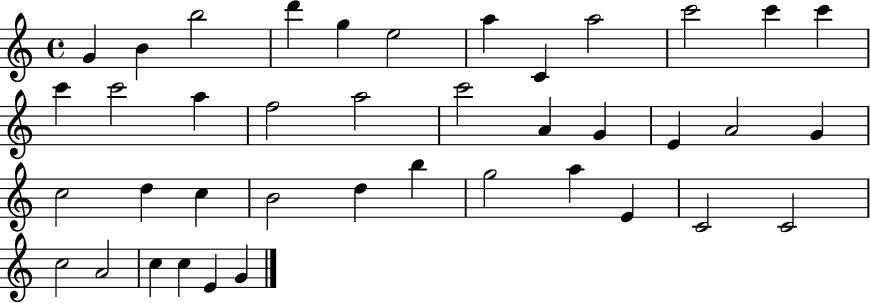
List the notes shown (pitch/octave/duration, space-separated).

G4/q B4/q B5/h D6/q G5/q E5/h A5/q C4/q A5/h C6/h C6/q C6/q C6/q C6/h A5/q F5/h A5/h C6/h A4/q G4/q E4/q A4/h G4/q C5/h D5/q C5/q B4/h D5/q B5/q G5/h A5/q E4/q C4/h C4/h C5/h A4/h C5/q C5/q E4/q G4/q